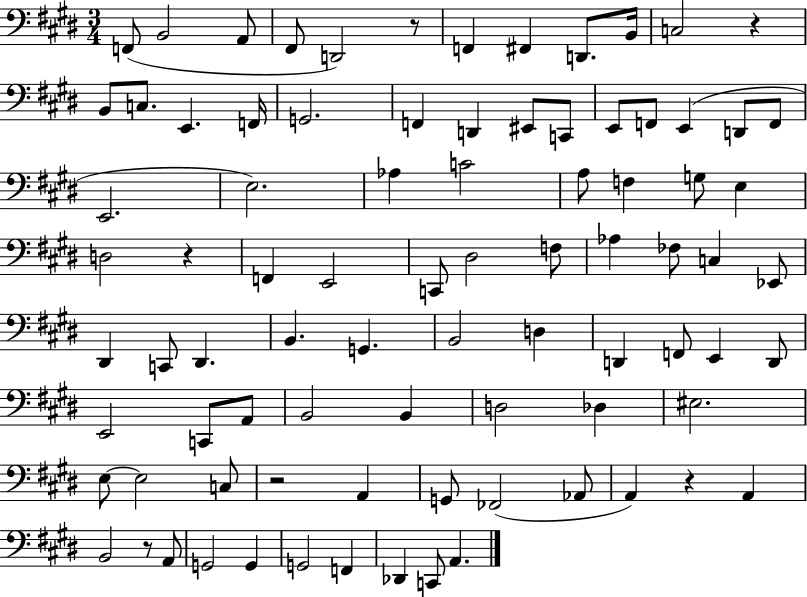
{
  \clef bass
  \numericTimeSignature
  \time 3/4
  \key e \major
  f,8( b,2 a,8 | fis,8 d,2) r8 | f,4 fis,4 d,8. b,16 | c2 r4 | \break b,8 c8. e,4. f,16 | g,2. | f,4 d,4 eis,8 c,8 | e,8 f,8 e,4( d,8 f,8 | \break e,2. | e2.) | aes4 c'2 | a8 f4 g8 e4 | \break d2 r4 | f,4 e,2 | c,8 dis2 f8 | aes4 fes8 c4 ees,8 | \break dis,4 c,8 dis,4. | b,4. g,4. | b,2 d4 | d,4 f,8 e,4 d,8 | \break e,2 c,8 a,8 | b,2 b,4 | d2 des4 | eis2. | \break e8~ e2 c8 | r2 a,4 | g,8 fes,2( aes,8 | a,4) r4 a,4 | \break b,2 r8 a,8 | g,2 g,4 | g,2 f,4 | des,4 c,8 a,4. | \break \bar "|."
}